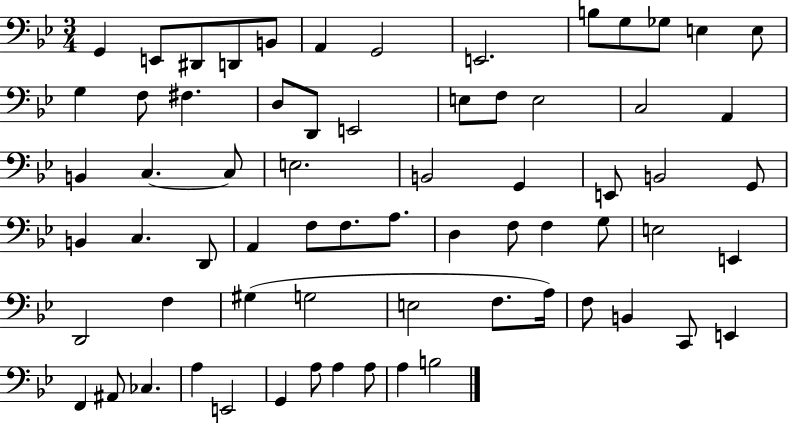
X:1
T:
M:3/4
L:1/8
K:Bb clef=bass
G,,2 =E,, ^D,, =D,, =B,, | A,,2 G,,4 | =E,,6 | =B, G, _G, =E,2 =E, |
G,2 F, ^F,3 | D, D,, =E,,4 | =E, F, =E,4 | C,4 A,,2 |
=B,,2 C,3- C, | =E,6 | =B,,4 G,,2 | =E,, =B,,4 G,, |
=B,,2 C,3 D,, | A,,2 F, F,3/2 A,3/2 | D,2 F, F,2 G, | =E,4 =E,,2 |
D,,4 F,2 | (^G,2 =G,4 | =E,4 F,3/2 A,/2) | F, =B,,2 C,, =E,,2 |
F,,2 ^A,, _C,3 | A,2 =E,,4 | G,,2 A, A,2 A, | A,2 =B,4 |]